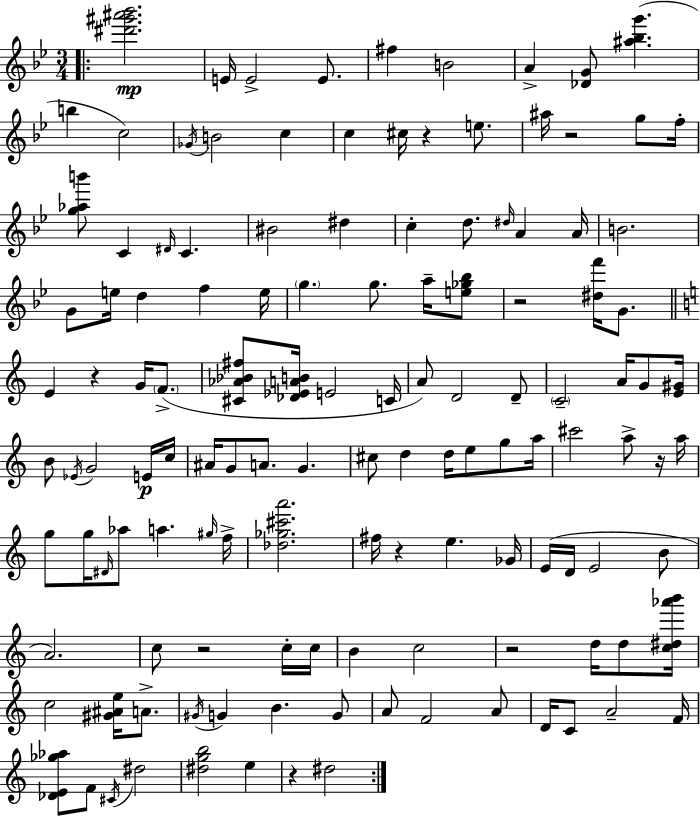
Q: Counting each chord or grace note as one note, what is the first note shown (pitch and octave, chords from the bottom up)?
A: [D#6,G#6,A#6,Bb6]